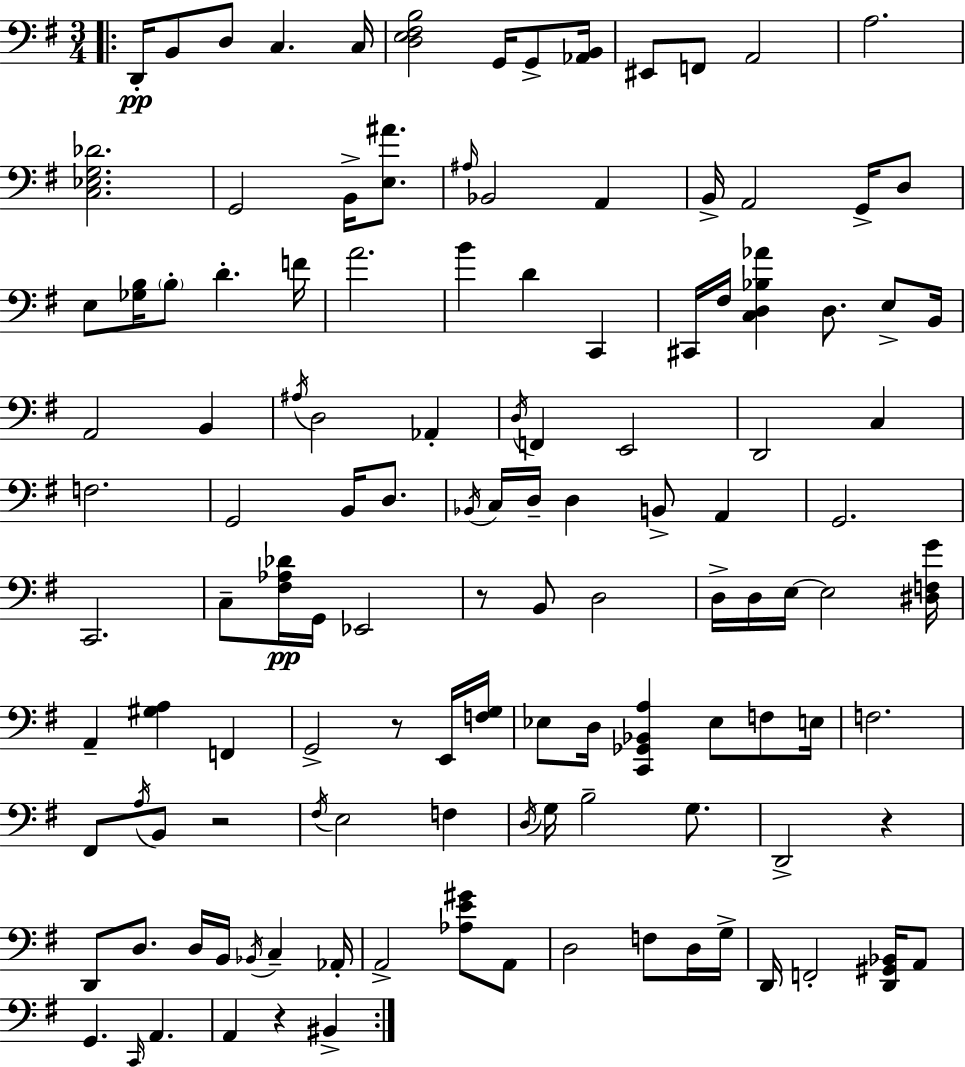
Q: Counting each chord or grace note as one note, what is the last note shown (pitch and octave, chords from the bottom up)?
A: B#2